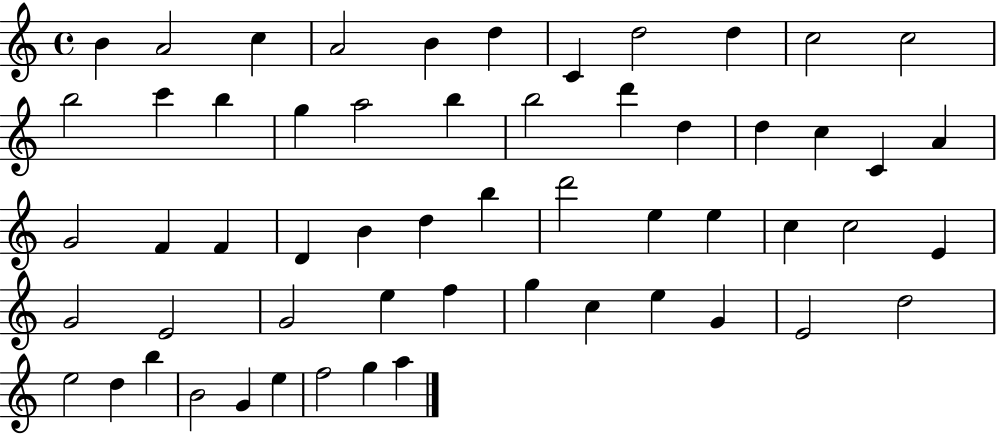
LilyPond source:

{
  \clef treble
  \time 4/4
  \defaultTimeSignature
  \key c \major
  b'4 a'2 c''4 | a'2 b'4 d''4 | c'4 d''2 d''4 | c''2 c''2 | \break b''2 c'''4 b''4 | g''4 a''2 b''4 | b''2 d'''4 d''4 | d''4 c''4 c'4 a'4 | \break g'2 f'4 f'4 | d'4 b'4 d''4 b''4 | d'''2 e''4 e''4 | c''4 c''2 e'4 | \break g'2 e'2 | g'2 e''4 f''4 | g''4 c''4 e''4 g'4 | e'2 d''2 | \break e''2 d''4 b''4 | b'2 g'4 e''4 | f''2 g''4 a''4 | \bar "|."
}